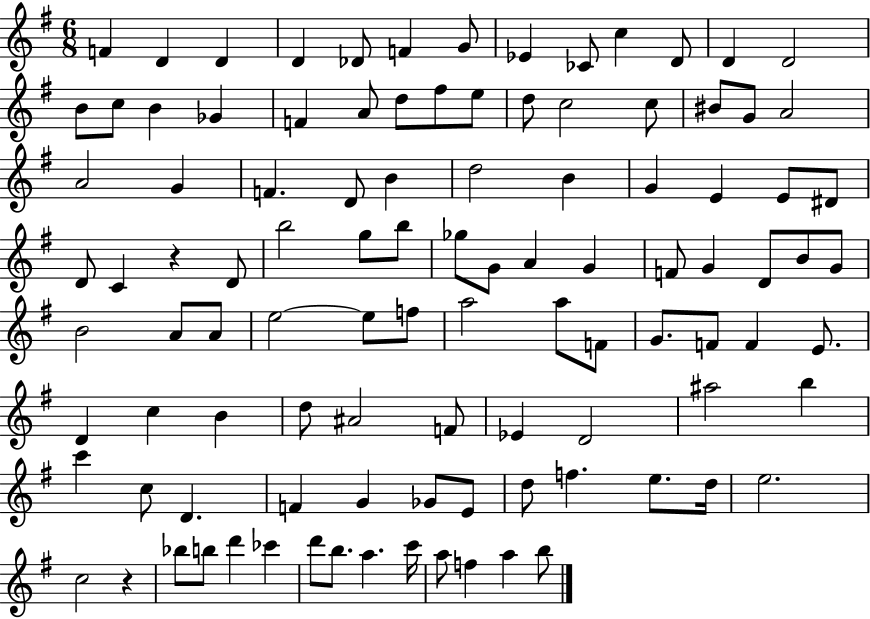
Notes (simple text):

F4/q D4/q D4/q D4/q Db4/e F4/q G4/e Eb4/q Cb4/e C5/q D4/e D4/q D4/h B4/e C5/e B4/q Gb4/q F4/q A4/e D5/e F#5/e E5/e D5/e C5/h C5/e B#4/e G4/e A4/h A4/h G4/q F4/q. D4/e B4/q D5/h B4/q G4/q E4/q E4/e D#4/e D4/e C4/q R/q D4/e B5/h G5/e B5/e Gb5/e G4/e A4/q G4/q F4/e G4/q D4/e B4/e G4/e B4/h A4/e A4/e E5/h E5/e F5/e A5/h A5/e F4/e G4/e. F4/e F4/q E4/e. D4/q C5/q B4/q D5/e A#4/h F4/e Eb4/q D4/h A#5/h B5/q C6/q C5/e D4/q. F4/q G4/q Gb4/e E4/e D5/e F5/q. E5/e. D5/s E5/h. C5/h R/q Bb5/e B5/e D6/q Cb6/q D6/e B5/e. A5/q. C6/s A5/e F5/q A5/q B5/e